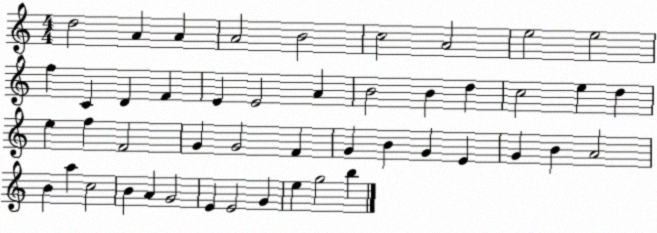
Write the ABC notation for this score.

X:1
T:
M:4/4
L:1/8
K:C
d4 A2 A2 | A4 B4 | c4 A4 | e4 e4 |
f2 C2 D2 F2 | E2 E4 A2 | B4 B2 d2 | c4 e2 d2 |
e2 f2 F4 | G2 G4 F2 | G2 B2 G2 E2 | G2 B2 A4 |
B2 a2 c4 | B2 A2 G4 | E2 E4 G2 | e2 g4 b2 |]